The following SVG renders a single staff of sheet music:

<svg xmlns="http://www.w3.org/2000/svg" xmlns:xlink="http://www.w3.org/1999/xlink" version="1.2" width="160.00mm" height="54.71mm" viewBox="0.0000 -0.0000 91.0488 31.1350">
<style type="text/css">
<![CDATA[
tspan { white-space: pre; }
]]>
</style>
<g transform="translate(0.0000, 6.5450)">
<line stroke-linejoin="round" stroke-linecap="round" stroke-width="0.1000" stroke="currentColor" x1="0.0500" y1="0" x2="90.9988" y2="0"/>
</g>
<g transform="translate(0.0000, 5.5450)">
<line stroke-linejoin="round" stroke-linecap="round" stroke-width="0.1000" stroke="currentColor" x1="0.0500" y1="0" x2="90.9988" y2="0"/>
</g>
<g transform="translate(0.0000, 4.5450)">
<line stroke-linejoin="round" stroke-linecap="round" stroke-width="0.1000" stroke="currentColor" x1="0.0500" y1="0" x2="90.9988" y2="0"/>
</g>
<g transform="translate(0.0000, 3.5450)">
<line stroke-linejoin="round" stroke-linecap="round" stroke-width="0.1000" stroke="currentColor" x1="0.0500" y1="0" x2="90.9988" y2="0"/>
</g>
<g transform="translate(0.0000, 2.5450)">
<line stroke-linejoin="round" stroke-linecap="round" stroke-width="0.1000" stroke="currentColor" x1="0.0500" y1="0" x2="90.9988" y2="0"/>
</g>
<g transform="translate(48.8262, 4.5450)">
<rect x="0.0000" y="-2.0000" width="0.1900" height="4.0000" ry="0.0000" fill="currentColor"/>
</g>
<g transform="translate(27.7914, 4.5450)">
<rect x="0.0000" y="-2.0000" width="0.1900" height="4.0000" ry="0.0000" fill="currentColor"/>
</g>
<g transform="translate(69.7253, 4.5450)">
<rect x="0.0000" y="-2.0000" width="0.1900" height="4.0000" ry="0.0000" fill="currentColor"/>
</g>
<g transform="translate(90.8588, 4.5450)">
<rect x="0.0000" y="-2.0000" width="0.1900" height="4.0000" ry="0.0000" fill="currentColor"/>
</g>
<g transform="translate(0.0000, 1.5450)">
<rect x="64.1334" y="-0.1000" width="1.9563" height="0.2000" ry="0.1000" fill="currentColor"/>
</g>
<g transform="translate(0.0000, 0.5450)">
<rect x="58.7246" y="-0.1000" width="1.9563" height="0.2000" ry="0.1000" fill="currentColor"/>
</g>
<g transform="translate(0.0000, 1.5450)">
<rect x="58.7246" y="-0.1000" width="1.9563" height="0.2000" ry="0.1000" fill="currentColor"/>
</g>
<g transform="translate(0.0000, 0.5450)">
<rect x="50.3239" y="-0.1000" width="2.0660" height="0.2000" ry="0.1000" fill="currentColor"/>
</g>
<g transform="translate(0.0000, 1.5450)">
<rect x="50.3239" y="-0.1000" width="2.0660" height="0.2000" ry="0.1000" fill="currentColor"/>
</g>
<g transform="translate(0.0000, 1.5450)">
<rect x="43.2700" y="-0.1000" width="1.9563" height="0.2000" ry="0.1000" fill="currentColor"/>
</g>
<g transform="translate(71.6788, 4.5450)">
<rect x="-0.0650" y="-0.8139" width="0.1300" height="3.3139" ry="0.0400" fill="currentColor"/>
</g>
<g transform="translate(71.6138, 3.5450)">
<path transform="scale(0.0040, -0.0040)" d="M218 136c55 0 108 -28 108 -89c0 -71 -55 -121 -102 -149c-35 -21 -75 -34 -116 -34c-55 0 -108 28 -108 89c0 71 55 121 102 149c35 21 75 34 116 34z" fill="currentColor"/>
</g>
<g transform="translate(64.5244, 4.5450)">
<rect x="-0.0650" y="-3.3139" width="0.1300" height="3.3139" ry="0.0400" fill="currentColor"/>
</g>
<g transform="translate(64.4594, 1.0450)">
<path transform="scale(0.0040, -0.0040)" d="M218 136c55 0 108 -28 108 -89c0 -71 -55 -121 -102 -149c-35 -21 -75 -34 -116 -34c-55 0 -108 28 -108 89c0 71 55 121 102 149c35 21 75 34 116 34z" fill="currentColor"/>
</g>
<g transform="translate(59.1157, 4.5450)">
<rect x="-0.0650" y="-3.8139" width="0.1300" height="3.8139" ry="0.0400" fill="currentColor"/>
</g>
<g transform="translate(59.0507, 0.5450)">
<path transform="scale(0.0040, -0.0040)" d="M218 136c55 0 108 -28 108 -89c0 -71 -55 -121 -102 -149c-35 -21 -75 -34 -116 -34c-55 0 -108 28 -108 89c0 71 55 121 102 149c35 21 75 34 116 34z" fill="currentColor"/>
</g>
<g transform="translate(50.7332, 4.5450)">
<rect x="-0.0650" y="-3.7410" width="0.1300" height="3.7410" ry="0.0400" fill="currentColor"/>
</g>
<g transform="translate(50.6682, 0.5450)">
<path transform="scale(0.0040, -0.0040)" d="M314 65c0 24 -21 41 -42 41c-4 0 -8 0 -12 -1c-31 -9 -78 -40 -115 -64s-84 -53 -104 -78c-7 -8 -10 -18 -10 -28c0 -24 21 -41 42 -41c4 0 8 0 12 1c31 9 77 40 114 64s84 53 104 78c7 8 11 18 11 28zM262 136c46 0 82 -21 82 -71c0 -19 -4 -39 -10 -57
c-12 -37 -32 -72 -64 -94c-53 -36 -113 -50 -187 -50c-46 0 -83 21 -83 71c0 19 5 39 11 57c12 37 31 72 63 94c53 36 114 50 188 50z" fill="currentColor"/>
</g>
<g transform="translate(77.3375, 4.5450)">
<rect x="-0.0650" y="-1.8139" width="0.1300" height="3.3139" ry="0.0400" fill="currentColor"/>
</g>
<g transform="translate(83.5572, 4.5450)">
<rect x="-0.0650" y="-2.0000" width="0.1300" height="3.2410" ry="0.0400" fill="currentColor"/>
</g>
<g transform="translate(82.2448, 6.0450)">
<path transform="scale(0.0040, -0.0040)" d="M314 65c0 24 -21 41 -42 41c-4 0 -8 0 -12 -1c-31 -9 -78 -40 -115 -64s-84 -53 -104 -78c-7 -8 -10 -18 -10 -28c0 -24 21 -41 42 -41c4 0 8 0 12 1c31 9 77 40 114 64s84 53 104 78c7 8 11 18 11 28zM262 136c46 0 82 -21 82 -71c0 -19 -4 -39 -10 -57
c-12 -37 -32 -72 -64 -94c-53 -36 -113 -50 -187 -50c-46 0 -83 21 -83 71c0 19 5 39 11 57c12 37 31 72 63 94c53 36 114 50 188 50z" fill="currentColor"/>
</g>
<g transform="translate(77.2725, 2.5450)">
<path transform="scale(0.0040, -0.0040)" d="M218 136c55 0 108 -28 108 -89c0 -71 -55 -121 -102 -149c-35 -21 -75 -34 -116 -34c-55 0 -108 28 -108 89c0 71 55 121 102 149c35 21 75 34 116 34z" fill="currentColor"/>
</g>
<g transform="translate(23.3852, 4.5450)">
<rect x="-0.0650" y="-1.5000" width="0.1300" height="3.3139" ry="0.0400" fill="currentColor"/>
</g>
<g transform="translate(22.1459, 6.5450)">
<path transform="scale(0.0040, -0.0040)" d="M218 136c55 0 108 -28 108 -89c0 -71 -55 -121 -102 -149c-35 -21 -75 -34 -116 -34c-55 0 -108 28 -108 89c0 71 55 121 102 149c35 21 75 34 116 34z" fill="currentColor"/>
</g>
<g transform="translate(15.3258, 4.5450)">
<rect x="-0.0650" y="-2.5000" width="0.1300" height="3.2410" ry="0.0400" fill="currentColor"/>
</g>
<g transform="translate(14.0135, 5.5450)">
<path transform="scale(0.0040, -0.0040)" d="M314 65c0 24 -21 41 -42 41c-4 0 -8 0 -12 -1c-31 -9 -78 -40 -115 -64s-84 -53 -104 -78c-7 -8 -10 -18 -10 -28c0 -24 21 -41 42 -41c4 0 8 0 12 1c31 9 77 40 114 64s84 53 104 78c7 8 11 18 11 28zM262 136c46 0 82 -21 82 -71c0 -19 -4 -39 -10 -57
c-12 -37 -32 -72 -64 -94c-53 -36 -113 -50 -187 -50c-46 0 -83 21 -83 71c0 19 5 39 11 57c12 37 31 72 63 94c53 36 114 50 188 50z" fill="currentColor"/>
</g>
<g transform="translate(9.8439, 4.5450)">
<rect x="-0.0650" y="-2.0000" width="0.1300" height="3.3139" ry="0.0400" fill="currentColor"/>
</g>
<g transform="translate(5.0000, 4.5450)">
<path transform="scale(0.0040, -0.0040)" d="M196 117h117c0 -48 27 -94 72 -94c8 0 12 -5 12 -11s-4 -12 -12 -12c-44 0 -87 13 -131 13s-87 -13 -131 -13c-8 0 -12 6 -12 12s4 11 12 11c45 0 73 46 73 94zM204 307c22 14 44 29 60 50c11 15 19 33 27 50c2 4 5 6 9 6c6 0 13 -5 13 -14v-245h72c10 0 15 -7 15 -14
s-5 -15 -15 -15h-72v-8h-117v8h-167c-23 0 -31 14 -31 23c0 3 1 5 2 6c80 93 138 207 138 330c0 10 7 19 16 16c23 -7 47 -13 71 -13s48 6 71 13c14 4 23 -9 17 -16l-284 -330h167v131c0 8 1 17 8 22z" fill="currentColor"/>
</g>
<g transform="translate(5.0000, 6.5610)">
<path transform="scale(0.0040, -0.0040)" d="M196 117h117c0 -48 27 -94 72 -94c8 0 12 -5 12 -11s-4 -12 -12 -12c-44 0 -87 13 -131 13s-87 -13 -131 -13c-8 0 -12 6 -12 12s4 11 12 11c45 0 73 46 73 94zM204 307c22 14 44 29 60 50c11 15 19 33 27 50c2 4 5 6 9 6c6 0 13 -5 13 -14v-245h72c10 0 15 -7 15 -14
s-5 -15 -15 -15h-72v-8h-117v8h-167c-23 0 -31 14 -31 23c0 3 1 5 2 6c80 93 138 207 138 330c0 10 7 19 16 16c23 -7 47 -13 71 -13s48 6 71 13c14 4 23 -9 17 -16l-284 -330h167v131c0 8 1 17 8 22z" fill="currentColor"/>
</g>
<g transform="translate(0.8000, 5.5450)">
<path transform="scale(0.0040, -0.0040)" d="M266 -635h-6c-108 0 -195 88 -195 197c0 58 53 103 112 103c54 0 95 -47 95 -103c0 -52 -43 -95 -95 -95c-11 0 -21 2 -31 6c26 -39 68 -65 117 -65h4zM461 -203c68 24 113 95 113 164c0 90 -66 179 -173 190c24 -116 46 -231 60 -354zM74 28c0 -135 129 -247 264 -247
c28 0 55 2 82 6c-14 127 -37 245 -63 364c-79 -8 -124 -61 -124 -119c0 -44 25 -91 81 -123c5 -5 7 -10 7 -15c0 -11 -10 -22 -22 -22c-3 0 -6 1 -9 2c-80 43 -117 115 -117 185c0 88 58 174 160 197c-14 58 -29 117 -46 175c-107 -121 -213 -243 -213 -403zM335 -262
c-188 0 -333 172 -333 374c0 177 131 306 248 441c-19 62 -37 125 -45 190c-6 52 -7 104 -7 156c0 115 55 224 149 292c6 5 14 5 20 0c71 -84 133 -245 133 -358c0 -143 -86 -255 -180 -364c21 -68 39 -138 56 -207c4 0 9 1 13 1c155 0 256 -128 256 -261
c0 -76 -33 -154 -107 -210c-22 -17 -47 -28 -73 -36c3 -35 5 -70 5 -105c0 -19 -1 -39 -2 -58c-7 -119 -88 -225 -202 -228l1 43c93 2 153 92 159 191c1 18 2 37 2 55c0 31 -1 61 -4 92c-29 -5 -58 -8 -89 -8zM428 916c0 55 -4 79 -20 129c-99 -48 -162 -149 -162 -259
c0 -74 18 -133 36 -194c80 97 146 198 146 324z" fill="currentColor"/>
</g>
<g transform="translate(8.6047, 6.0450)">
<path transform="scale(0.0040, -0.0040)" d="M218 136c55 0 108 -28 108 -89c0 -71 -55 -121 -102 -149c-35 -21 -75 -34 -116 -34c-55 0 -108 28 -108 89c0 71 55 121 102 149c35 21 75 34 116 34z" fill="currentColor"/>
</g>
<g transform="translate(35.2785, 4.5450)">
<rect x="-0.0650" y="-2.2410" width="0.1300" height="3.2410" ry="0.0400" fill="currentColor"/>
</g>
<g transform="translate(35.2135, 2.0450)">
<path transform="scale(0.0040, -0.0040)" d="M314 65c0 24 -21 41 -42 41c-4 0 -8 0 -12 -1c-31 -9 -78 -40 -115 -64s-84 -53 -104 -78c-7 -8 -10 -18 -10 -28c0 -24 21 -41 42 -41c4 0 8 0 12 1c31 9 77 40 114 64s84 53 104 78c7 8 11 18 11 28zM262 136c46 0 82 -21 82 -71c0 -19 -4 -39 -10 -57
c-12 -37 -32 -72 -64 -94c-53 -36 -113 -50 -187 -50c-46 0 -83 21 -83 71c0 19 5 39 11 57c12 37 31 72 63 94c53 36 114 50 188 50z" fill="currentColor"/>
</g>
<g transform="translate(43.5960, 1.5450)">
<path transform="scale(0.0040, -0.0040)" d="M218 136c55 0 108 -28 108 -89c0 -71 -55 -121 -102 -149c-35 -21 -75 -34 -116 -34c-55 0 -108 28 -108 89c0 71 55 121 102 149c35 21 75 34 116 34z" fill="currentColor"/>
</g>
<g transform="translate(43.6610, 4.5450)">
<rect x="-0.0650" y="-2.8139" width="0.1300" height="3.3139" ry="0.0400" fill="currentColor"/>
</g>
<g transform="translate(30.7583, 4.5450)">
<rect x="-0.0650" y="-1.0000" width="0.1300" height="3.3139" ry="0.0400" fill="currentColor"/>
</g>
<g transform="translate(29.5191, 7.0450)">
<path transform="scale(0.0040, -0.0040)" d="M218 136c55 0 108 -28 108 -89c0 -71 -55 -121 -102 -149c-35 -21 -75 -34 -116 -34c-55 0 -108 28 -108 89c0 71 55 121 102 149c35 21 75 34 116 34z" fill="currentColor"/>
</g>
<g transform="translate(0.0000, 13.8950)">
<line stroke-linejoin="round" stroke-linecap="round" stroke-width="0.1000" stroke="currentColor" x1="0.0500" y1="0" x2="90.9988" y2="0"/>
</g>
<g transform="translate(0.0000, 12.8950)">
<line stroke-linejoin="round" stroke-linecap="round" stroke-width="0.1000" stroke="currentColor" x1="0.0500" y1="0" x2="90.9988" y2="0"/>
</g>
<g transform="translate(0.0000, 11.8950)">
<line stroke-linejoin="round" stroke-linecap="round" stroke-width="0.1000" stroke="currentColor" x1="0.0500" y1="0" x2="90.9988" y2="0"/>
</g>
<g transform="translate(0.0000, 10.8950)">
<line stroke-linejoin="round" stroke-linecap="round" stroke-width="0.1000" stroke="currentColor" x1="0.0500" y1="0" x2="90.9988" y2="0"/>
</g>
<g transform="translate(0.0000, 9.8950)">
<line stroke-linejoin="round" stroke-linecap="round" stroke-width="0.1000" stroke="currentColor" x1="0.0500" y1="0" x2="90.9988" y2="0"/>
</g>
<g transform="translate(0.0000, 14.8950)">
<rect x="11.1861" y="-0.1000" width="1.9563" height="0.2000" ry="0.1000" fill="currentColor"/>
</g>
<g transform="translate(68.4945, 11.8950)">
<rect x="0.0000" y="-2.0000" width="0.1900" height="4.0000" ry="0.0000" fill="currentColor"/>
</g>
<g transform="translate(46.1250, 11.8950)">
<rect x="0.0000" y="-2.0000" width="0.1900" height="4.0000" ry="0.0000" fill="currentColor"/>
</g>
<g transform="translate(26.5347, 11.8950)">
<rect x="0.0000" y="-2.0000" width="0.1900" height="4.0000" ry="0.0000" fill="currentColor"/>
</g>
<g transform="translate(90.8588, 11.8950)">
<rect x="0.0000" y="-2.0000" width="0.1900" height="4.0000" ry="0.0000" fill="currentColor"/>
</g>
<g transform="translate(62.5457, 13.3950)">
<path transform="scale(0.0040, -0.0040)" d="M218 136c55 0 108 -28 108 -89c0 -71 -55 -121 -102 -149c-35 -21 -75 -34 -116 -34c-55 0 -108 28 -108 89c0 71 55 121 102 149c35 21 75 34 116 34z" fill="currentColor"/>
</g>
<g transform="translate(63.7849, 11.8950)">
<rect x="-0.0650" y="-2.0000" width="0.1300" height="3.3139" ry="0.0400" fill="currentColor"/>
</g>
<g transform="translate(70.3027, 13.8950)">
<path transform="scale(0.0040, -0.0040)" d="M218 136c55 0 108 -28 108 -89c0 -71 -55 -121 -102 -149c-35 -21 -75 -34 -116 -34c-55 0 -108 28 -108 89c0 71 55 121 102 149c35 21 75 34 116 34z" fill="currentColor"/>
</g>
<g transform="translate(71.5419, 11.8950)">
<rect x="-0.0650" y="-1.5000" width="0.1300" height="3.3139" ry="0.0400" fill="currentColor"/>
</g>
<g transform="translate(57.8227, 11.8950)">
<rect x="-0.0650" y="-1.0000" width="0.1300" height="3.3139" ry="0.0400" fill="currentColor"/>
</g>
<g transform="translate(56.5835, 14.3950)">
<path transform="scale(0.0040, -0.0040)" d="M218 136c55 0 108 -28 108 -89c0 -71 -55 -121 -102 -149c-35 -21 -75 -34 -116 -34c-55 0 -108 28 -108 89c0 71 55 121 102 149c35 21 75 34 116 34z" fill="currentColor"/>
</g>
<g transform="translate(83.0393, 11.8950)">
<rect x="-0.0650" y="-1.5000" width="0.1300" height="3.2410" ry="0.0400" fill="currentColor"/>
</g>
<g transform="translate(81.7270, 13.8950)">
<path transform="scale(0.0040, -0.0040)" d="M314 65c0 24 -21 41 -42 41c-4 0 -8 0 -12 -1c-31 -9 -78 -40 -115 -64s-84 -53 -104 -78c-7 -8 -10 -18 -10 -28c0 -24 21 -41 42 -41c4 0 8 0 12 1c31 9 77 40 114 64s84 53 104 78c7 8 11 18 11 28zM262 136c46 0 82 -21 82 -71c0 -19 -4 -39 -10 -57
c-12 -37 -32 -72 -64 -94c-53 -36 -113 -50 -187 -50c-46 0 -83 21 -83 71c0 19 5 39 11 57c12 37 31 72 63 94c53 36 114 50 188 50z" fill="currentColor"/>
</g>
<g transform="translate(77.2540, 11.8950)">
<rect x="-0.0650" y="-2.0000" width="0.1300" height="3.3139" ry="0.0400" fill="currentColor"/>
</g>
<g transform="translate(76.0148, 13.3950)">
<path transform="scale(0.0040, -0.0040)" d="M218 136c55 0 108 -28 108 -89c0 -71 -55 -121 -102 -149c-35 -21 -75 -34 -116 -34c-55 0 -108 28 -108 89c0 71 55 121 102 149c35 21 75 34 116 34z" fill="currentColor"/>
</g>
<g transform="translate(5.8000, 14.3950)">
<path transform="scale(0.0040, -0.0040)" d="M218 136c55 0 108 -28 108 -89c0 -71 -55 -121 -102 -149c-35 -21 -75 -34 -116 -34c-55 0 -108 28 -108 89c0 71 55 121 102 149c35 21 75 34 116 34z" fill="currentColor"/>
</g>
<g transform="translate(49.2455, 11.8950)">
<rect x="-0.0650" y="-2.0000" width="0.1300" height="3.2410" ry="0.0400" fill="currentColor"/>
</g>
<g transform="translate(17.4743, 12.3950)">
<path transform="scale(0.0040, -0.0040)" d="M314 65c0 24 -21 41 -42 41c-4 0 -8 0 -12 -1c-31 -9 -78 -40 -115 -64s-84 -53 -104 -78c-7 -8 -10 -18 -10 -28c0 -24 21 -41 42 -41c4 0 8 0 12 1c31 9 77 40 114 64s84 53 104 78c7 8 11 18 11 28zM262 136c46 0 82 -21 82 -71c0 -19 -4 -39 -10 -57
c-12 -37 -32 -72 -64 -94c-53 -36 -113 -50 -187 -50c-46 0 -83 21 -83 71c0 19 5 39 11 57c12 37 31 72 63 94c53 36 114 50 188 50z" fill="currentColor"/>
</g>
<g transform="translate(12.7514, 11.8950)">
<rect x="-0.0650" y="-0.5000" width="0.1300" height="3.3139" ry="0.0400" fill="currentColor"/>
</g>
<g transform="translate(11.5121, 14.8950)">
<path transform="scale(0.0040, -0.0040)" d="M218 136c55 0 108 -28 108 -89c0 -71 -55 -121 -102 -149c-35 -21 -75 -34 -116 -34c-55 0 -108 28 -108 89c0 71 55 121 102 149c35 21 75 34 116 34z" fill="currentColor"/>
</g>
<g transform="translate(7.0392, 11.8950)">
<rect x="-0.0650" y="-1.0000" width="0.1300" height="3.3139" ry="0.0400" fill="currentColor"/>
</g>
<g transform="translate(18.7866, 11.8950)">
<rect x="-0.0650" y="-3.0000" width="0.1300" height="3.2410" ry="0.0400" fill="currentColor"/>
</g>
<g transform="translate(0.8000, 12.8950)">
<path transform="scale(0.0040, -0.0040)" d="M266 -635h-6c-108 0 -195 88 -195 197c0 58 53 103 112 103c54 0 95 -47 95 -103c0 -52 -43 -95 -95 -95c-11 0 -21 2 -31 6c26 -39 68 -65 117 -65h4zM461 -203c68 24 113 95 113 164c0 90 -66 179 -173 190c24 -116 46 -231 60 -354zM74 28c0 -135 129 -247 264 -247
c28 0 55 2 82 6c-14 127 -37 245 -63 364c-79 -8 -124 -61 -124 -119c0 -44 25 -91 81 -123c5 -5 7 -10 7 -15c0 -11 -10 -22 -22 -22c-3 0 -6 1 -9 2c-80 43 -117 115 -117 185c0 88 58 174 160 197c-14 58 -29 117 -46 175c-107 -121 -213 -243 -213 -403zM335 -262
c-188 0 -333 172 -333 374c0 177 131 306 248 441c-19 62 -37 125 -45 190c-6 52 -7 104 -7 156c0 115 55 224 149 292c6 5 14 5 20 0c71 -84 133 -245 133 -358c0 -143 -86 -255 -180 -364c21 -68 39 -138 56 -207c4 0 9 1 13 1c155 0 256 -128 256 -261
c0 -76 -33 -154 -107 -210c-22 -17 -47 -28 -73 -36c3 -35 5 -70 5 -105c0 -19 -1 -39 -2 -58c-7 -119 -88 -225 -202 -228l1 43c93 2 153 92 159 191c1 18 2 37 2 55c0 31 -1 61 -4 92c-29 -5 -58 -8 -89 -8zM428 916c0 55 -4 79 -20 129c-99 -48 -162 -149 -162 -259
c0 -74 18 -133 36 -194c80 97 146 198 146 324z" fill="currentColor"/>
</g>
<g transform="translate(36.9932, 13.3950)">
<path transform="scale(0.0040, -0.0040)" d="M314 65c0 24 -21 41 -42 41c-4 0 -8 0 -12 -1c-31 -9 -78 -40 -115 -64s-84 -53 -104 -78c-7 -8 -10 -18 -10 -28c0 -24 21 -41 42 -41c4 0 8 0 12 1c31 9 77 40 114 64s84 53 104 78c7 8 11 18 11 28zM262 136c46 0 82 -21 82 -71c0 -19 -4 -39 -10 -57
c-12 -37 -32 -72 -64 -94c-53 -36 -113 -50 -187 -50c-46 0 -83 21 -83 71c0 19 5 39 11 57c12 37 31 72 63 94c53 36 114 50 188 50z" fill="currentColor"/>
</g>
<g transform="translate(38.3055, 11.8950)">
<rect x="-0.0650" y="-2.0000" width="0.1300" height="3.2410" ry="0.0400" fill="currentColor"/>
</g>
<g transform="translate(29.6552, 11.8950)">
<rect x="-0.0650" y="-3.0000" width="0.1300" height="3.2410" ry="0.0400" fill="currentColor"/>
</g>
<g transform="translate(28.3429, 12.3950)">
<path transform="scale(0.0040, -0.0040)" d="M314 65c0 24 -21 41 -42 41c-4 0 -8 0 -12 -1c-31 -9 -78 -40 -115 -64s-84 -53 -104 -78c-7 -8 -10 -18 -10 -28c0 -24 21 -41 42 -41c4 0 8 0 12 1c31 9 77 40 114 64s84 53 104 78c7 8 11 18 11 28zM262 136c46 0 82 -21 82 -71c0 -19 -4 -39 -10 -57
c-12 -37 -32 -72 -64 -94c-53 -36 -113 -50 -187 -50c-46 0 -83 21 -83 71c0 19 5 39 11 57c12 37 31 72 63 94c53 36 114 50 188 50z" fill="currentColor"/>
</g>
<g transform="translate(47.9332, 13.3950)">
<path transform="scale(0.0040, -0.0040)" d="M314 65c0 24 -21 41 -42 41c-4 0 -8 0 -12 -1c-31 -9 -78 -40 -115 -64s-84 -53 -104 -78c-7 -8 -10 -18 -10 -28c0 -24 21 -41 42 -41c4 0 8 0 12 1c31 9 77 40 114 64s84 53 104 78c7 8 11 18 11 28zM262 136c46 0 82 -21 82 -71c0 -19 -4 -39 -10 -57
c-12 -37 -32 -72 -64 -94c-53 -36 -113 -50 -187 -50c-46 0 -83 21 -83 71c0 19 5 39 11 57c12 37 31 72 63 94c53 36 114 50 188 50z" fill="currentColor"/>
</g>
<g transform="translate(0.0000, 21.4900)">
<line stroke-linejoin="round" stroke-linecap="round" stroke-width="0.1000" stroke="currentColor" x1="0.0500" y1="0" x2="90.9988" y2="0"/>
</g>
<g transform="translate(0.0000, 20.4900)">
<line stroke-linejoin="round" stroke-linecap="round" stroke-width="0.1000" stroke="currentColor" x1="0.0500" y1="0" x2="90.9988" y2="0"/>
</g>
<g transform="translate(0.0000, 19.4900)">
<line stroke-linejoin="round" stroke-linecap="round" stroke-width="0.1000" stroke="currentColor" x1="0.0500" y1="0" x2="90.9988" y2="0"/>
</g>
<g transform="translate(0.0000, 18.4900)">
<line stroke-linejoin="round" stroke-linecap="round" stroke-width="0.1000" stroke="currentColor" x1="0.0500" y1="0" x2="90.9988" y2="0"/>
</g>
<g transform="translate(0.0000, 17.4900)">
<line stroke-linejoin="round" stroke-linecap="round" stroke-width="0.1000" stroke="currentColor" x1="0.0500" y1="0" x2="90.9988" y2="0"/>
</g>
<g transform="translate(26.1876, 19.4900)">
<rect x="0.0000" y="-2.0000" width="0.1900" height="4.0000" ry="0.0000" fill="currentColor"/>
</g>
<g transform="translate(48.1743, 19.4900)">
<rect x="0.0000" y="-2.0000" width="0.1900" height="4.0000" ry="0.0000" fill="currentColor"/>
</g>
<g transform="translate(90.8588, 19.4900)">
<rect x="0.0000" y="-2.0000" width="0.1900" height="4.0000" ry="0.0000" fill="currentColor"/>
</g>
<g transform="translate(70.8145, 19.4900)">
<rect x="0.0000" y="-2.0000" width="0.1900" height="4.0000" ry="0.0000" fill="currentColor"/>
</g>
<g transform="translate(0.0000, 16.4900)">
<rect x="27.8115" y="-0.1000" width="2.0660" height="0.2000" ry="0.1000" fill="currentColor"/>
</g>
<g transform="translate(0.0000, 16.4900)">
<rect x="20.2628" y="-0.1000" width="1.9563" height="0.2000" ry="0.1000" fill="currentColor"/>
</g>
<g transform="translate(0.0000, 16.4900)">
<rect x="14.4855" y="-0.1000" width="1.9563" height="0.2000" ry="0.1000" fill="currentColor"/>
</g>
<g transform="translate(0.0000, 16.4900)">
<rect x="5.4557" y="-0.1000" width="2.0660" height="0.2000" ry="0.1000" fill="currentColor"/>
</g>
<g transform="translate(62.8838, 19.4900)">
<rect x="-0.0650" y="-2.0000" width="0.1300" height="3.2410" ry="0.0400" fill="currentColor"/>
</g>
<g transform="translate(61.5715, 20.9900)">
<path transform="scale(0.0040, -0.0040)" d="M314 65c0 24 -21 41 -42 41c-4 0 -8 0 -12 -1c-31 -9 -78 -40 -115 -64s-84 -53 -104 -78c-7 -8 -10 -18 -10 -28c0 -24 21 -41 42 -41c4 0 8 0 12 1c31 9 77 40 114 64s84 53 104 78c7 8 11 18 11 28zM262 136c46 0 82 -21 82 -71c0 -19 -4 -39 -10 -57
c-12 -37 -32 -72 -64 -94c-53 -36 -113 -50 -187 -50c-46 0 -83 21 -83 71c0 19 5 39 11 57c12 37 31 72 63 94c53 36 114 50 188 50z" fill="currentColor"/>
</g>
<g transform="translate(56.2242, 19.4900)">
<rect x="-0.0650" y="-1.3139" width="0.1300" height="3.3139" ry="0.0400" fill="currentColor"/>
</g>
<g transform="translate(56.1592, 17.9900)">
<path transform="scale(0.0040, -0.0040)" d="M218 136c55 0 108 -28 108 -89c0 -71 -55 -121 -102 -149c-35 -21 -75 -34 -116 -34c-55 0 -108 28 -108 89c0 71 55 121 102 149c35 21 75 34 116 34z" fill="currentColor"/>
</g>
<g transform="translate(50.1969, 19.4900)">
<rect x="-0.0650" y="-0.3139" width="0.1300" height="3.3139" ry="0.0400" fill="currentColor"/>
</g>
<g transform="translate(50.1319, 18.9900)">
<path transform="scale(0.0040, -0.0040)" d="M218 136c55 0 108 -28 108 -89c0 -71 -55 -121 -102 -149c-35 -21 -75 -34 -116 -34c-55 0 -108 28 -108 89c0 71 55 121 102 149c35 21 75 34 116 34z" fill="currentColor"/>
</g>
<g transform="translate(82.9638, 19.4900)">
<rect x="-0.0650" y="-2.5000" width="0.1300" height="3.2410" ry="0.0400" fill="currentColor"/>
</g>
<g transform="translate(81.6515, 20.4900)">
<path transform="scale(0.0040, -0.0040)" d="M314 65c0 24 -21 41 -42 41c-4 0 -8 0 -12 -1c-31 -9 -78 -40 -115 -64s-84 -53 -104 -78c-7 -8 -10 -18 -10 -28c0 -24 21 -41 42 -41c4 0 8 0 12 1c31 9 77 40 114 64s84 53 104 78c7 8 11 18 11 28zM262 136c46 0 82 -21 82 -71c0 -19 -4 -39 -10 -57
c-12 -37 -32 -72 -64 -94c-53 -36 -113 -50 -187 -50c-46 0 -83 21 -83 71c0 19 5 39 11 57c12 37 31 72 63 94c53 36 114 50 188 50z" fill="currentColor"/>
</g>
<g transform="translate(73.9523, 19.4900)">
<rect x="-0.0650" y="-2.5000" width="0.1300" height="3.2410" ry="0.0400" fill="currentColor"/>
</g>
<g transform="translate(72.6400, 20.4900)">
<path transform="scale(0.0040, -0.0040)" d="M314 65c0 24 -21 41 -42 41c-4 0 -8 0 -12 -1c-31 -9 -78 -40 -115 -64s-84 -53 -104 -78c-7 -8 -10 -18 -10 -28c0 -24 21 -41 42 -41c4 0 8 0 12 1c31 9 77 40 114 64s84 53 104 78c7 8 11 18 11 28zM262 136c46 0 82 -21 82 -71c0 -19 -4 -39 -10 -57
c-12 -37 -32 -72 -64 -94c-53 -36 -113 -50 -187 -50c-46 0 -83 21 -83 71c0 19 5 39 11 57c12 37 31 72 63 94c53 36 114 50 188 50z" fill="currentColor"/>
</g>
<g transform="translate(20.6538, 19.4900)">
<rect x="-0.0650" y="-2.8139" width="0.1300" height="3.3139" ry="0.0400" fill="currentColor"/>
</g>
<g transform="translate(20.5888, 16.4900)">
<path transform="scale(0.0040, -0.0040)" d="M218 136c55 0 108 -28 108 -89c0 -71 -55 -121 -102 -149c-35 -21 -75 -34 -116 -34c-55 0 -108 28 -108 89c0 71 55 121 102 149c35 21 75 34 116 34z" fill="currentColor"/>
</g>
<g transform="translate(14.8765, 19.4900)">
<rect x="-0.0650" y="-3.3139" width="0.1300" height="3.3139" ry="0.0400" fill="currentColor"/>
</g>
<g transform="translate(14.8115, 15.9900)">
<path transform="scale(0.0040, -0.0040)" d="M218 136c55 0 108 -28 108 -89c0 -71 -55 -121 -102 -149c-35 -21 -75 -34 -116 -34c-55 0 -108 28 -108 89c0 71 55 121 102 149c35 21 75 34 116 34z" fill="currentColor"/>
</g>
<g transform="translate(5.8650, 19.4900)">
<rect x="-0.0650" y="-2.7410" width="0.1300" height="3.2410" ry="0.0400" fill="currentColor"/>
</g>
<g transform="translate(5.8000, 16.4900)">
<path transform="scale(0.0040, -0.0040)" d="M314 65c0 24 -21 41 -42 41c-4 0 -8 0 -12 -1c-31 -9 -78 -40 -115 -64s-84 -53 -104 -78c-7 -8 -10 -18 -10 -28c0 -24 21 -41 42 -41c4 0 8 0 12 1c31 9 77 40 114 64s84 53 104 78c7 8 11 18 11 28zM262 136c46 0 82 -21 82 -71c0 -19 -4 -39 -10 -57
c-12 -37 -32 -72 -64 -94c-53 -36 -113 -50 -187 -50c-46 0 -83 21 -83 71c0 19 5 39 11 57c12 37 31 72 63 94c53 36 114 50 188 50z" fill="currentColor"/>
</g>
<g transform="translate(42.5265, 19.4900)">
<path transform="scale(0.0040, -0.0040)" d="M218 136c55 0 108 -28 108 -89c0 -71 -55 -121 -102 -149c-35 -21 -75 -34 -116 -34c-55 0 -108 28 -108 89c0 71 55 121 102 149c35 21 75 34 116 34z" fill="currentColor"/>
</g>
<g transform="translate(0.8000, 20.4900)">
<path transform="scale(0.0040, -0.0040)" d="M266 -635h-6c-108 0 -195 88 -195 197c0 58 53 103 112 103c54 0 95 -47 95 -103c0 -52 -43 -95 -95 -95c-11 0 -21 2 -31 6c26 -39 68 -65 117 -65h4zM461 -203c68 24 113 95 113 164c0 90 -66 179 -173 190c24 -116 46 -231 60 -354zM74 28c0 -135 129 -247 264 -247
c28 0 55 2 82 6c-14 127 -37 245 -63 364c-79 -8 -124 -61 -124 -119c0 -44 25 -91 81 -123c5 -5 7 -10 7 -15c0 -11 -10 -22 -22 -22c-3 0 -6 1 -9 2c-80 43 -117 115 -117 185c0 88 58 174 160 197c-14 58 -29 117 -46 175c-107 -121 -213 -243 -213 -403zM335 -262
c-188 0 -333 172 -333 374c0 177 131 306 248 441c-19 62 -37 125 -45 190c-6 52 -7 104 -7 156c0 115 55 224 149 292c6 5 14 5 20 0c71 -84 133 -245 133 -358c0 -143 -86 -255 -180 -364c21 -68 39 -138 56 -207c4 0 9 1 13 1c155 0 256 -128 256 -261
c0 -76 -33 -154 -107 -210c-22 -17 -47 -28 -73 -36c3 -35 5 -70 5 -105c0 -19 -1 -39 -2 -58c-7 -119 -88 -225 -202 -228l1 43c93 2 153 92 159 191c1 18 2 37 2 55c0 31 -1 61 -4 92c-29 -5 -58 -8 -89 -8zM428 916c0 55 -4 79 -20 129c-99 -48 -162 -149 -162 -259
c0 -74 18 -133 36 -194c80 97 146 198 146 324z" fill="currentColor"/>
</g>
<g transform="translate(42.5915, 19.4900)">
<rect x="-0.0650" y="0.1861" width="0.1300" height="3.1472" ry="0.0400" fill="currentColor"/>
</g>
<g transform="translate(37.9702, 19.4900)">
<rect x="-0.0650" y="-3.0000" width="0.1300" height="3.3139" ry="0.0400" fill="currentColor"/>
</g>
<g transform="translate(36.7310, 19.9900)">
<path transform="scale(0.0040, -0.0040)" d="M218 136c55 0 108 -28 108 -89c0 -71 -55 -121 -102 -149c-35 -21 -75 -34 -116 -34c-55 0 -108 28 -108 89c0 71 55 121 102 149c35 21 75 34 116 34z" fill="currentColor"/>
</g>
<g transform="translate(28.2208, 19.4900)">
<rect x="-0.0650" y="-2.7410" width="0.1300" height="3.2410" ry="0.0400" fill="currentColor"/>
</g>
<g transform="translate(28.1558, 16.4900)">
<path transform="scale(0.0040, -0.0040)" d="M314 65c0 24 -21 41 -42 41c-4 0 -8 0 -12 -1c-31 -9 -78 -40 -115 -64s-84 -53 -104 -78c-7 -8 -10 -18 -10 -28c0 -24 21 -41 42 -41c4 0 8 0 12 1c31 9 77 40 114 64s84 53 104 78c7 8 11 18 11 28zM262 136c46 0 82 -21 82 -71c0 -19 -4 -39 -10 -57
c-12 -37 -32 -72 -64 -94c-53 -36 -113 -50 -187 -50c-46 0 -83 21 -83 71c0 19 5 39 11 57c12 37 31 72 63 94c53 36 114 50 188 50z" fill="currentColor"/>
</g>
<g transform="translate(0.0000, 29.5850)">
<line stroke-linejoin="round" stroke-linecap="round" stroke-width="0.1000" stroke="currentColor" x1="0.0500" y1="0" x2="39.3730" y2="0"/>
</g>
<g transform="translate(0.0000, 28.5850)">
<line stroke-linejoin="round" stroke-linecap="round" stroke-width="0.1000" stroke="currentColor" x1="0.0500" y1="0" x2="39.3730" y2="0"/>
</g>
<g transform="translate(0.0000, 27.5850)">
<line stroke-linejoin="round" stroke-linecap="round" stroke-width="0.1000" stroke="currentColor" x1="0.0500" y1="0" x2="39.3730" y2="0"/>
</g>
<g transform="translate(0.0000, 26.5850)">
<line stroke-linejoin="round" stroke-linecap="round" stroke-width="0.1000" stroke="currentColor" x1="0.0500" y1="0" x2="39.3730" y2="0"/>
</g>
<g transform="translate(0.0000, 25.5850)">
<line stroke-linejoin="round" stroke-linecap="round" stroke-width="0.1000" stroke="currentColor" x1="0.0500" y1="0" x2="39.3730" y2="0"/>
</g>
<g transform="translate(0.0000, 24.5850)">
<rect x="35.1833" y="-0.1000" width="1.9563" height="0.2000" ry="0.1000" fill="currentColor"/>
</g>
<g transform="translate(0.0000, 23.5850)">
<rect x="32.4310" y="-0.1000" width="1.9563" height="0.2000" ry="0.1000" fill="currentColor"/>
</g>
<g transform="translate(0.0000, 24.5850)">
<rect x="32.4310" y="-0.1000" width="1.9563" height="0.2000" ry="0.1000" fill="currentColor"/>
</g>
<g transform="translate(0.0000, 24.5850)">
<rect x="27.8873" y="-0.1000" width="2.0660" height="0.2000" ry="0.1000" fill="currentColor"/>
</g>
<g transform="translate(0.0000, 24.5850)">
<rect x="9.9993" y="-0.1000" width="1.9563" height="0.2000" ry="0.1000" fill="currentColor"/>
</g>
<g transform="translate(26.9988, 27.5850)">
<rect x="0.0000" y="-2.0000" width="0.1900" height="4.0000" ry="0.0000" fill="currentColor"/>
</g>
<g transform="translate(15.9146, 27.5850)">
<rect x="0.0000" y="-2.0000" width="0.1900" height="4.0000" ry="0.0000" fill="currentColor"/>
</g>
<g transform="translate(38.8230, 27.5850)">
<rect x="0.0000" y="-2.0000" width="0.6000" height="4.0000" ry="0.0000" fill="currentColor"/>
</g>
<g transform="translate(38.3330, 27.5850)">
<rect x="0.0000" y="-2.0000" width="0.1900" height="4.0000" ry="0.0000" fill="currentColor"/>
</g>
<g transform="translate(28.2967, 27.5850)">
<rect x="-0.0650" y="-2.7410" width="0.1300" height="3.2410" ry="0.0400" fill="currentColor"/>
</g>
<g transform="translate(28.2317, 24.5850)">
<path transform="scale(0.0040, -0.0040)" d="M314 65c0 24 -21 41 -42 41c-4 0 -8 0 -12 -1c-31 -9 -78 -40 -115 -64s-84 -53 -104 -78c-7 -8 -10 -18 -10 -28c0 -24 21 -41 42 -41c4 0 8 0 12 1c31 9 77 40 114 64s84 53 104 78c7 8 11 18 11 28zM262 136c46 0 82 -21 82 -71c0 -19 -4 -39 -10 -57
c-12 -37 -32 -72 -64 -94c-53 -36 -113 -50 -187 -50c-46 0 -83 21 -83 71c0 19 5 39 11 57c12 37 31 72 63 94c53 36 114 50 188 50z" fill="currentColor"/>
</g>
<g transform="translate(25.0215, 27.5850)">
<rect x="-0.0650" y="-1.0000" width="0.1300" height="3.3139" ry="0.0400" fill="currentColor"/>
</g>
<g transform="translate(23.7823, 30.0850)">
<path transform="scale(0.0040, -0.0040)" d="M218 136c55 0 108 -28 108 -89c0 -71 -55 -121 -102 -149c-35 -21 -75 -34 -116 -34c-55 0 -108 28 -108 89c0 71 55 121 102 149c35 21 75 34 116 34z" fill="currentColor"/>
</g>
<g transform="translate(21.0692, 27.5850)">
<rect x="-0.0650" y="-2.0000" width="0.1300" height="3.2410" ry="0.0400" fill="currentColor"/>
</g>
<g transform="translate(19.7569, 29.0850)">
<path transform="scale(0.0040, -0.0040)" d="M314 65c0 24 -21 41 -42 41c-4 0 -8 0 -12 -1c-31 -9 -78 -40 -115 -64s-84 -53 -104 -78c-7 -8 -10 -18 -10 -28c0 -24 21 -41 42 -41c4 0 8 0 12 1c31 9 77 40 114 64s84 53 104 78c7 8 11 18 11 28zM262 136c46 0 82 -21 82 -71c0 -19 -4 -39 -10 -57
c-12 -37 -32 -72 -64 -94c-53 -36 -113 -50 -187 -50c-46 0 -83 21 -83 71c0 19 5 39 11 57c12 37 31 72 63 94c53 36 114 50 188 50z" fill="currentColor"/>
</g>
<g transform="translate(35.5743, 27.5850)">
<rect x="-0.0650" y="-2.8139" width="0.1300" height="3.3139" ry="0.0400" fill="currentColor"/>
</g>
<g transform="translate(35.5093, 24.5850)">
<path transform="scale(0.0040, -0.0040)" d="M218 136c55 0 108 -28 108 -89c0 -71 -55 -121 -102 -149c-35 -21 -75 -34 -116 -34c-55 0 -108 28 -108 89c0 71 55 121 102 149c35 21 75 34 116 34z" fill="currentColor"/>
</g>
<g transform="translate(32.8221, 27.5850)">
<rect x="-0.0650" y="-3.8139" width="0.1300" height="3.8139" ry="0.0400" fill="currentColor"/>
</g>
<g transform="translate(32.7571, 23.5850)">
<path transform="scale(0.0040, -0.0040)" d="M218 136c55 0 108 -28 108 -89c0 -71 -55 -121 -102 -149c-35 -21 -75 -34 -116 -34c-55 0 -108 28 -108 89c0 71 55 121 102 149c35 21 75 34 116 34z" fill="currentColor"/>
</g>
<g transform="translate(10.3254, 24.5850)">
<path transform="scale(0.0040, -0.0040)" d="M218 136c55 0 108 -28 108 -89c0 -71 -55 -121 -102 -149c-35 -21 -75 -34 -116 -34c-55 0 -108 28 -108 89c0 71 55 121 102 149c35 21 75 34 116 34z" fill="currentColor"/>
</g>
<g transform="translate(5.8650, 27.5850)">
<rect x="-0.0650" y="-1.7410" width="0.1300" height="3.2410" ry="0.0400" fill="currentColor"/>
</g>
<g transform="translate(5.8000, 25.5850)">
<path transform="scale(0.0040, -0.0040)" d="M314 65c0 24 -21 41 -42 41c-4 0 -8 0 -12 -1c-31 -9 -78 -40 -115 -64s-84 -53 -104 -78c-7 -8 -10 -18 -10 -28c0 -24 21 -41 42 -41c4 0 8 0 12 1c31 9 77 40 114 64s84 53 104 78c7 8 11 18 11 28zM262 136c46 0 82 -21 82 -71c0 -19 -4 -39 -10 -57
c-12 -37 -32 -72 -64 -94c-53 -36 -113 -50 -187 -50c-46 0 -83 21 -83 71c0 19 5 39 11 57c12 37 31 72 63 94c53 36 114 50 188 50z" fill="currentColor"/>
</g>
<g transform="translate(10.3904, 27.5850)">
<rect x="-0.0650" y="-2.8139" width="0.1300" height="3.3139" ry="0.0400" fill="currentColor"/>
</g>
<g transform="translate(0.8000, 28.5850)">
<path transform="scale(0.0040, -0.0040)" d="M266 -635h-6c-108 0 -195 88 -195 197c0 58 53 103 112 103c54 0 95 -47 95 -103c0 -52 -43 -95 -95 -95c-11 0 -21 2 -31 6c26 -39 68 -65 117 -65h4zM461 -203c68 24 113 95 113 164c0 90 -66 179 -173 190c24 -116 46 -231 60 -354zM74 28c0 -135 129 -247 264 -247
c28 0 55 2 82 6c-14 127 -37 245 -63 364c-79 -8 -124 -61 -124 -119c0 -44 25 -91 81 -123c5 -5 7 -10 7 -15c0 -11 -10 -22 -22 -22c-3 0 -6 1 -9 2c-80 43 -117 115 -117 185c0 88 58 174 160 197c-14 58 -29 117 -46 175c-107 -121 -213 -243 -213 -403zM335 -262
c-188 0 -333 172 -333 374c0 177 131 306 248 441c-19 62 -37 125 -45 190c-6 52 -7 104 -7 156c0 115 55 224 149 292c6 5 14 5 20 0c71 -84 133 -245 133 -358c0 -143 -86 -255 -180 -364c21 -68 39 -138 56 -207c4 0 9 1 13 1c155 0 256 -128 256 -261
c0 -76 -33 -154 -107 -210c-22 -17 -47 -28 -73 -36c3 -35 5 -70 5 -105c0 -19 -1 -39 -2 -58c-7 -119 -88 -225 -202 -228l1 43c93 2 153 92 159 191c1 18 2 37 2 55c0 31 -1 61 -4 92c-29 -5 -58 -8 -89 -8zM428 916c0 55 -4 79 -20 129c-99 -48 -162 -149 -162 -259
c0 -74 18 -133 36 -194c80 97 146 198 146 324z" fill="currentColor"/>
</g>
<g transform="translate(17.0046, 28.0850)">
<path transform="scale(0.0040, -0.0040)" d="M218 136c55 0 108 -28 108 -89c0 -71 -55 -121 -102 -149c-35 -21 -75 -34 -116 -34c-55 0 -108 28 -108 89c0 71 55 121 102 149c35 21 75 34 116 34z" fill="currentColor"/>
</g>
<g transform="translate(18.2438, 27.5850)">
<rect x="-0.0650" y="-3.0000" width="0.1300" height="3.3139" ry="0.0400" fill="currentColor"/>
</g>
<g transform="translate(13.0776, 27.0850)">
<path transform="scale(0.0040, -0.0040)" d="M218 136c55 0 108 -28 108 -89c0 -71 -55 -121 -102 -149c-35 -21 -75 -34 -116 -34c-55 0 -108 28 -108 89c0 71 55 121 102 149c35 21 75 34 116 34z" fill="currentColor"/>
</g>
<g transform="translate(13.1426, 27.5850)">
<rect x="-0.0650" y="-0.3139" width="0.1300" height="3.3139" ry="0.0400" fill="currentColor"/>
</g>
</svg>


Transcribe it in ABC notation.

X:1
T:
M:4/4
L:1/8
K:C
F2 G4 E2 | D2 g4 a2 | c'4 c'2 b2 | d2 f2 F4 |
D2 C2 A4 | A4 F4 | F4 D2 F2 | E2 F2 E4 |
a4 b2 a2 | a4 A2 B2 | c2 e2 F4 | G4 G4 |
f4 a2 c2 | A2 F4 D2 | a4 c'2 a2 |]